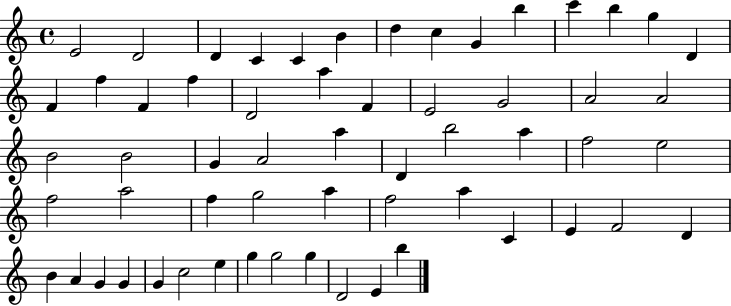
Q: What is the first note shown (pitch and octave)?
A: E4